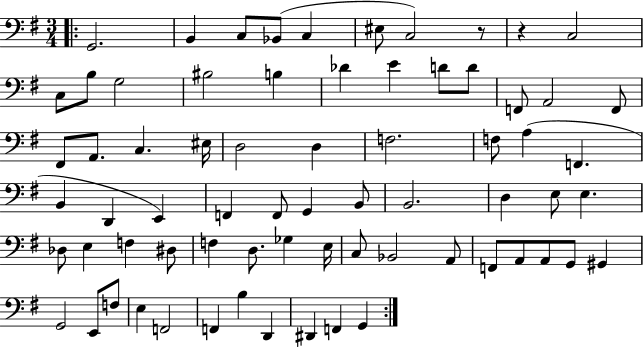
X:1
T:
M:3/4
L:1/8
K:G clef=bass
|: G,,6 | B,,2 C, (_B,, C,2 | ^E, C,4) z | z2 C,4 |
C, B, G,4 | ^B,4 =B,2 | _D2 E2 =D =D | =F,, A,,4 =F,, |
F,, A,,3/2 C,3 ^E,/2 | D,4 D,2 | =F,6 | =F, (A,2 =F,,3 |
B,,2 D,,2 E,,2) | =F,,2 =F,, G,,2 B,, | B,,6 | D,2 E, E,3 |
_D, E,2 =F,2 ^D, | =F,2 D,3/2 _G,2 E,/2 | C, _B,,4 A,, | =F,, A,, A,, G,, ^G,,2 |
G,,4 E,, =F, | E,2 =F,,4 | =F,,2 B,2 D,,2 | ^D,,2 =F,,2 G,,2 :|